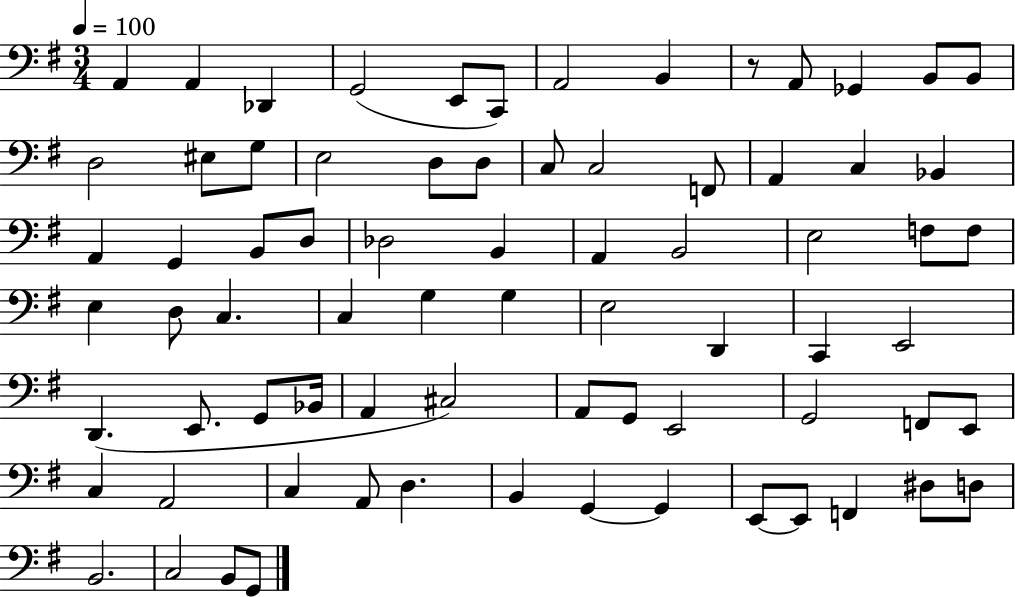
A2/q A2/q Db2/q G2/h E2/e C2/e A2/h B2/q R/e A2/e Gb2/q B2/e B2/e D3/h E#3/e G3/e E3/h D3/e D3/e C3/e C3/h F2/e A2/q C3/q Bb2/q A2/q G2/q B2/e D3/e Db3/h B2/q A2/q B2/h E3/h F3/e F3/e E3/q D3/e C3/q. C3/q G3/q G3/q E3/h D2/q C2/q E2/h D2/q. E2/e. G2/e Bb2/s A2/q C#3/h A2/e G2/e E2/h G2/h F2/e E2/e C3/q A2/h C3/q A2/e D3/q. B2/q G2/q G2/q E2/e E2/e F2/q D#3/e D3/e B2/h. C3/h B2/e G2/e